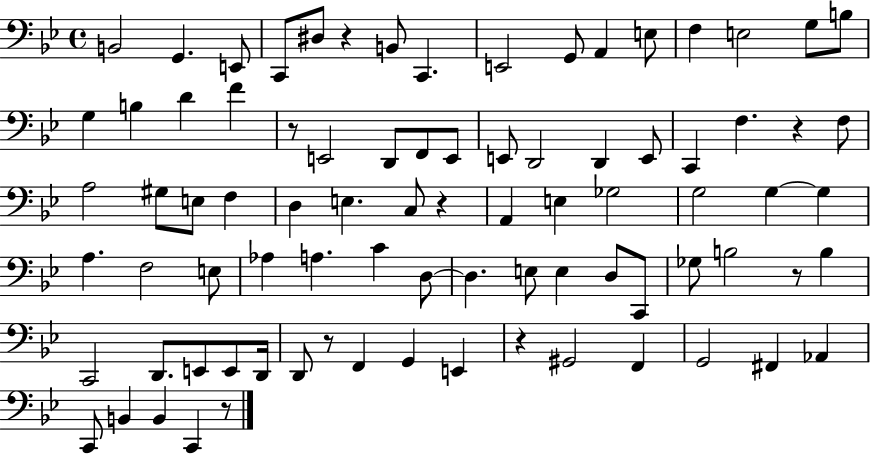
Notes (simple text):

B2/h G2/q. E2/e C2/e D#3/e R/q B2/e C2/q. E2/h G2/e A2/q E3/e F3/q E3/h G3/e B3/e G3/q B3/q D4/q F4/q R/e E2/h D2/e F2/e E2/e E2/e D2/h D2/q E2/e C2/q F3/q. R/q F3/e A3/h G#3/e E3/e F3/q D3/q E3/q. C3/e R/q A2/q E3/q Gb3/h G3/h G3/q G3/q A3/q. F3/h E3/e Ab3/q A3/q. C4/q D3/e D3/q. E3/e E3/q D3/e C2/e Gb3/e B3/h R/e B3/q C2/h D2/e. E2/e E2/e D2/s D2/e R/e F2/q G2/q E2/q R/q G#2/h F2/q G2/h F#2/q Ab2/q C2/e B2/q B2/q C2/q R/e